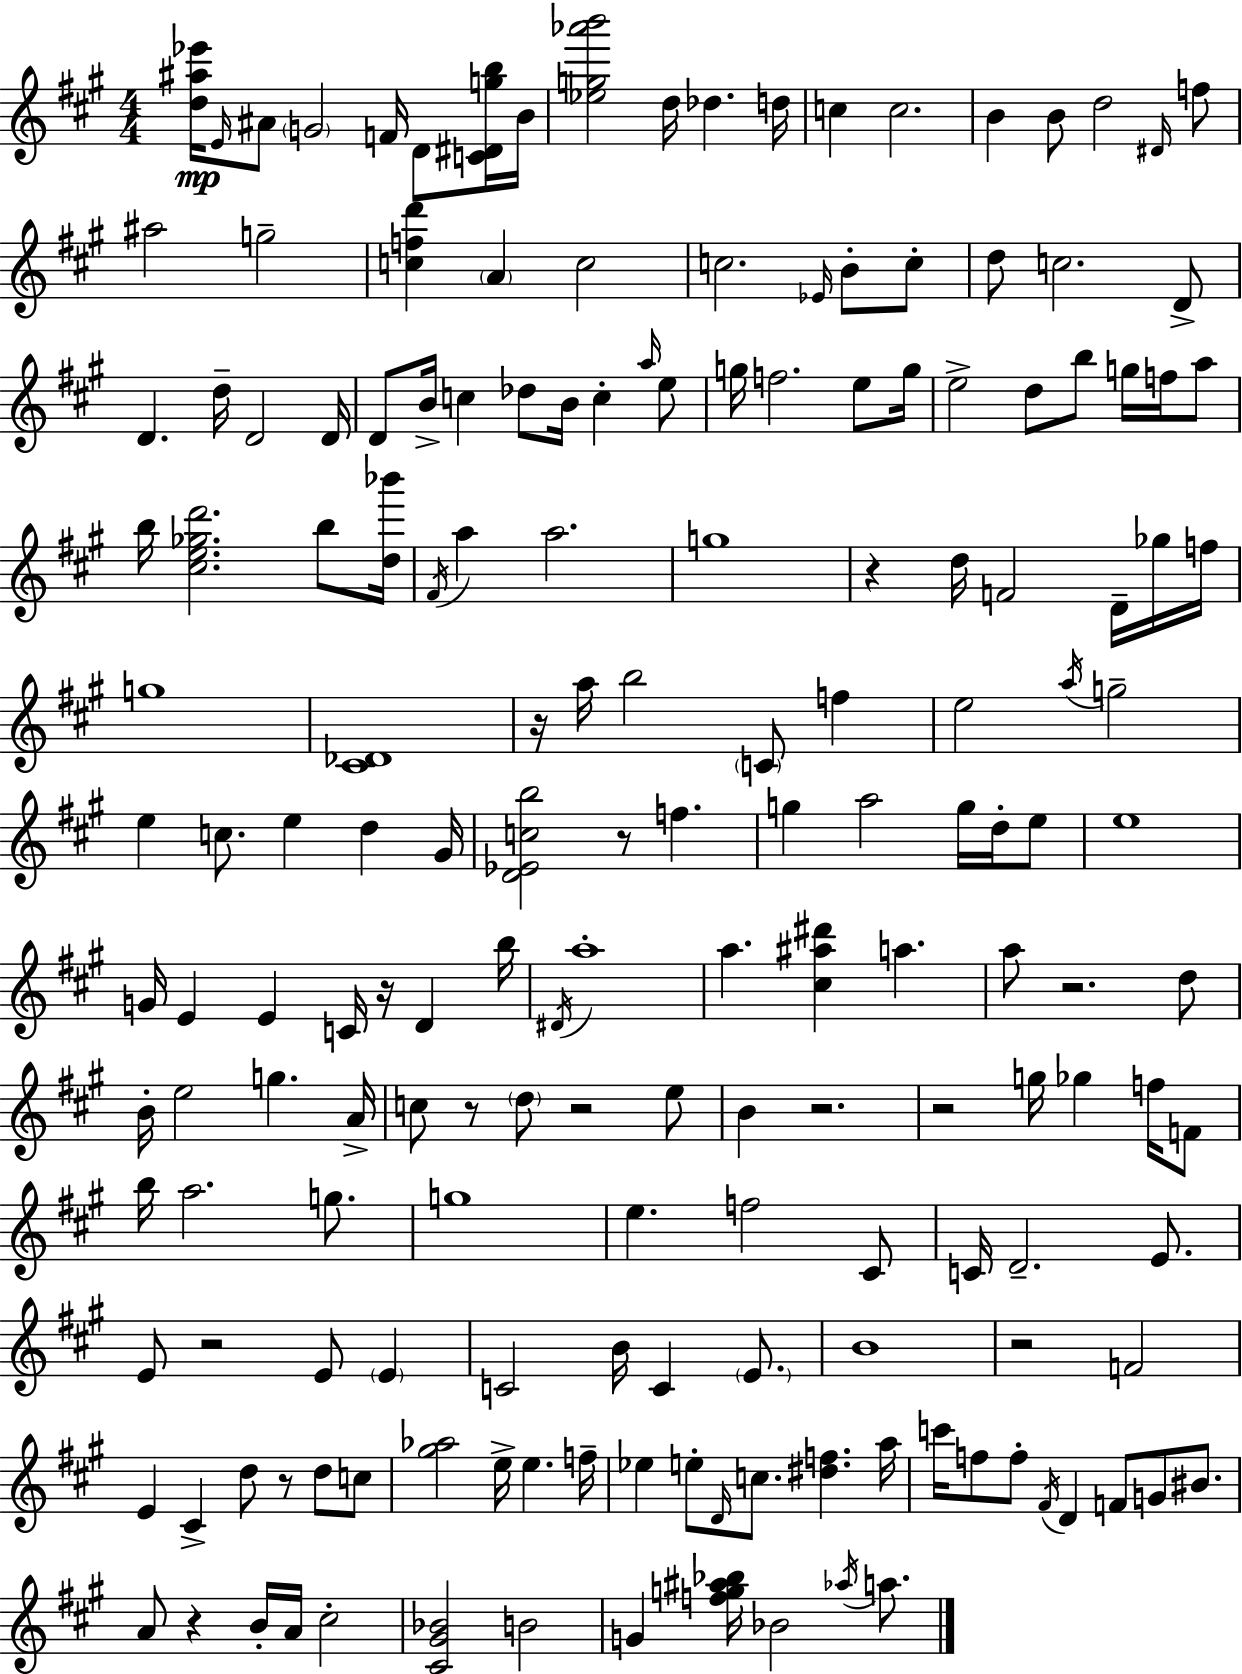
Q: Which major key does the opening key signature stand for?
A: A major